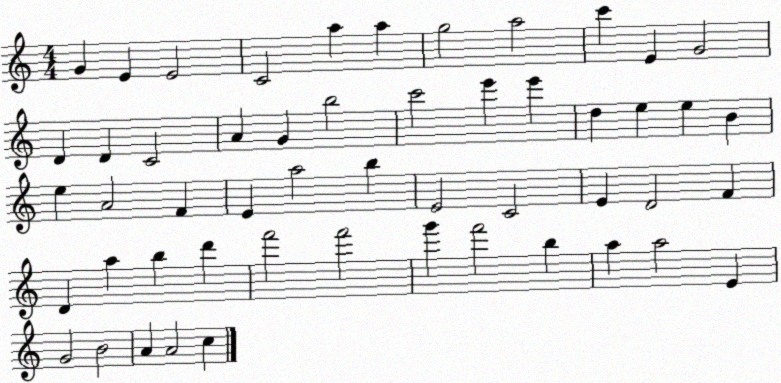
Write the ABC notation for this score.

X:1
T:
M:4/4
L:1/8
K:C
G2 E2 E4 | C4 a2 a2 | g4 a4 | c'2 E2 G4 |
D2 D2 C4 | A2 G2 b4 | c'4 e'2 e'2 | d2 e2 e2 B2 |
e2 A4 F2 | E2 a4 b2 | E4 C4 | E2 D4 F2 |
D2 a2 b2 d'2 | f'4 f'4 | g'2 f'4 b2 | a2 a4 E2 |
G4 B4 | A2 A4 c2 |]